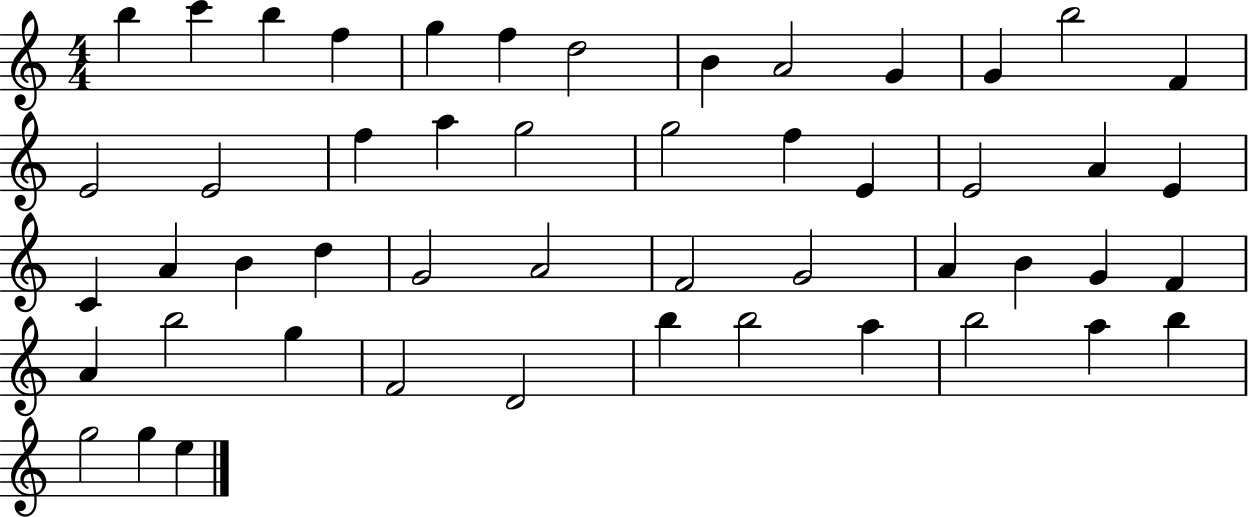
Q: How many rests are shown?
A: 0